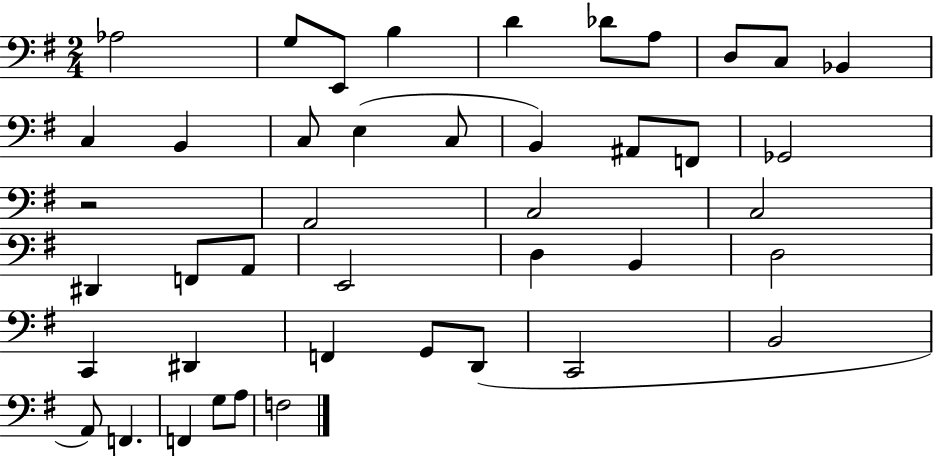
{
  \clef bass
  \numericTimeSignature
  \time 2/4
  \key g \major
  aes2 | g8 e,8 b4 | d'4 des'8 a8 | d8 c8 bes,4 | \break c4 b,4 | c8 e4( c8 | b,4) ais,8 f,8 | ges,2 | \break r2 | a,2 | c2 | c2 | \break dis,4 f,8 a,8 | e,2 | d4 b,4 | d2 | \break c,4 dis,4 | f,4 g,8 d,8( | c,2 | b,2 | \break a,8) f,4. | f,4 g8 a8 | f2 | \bar "|."
}